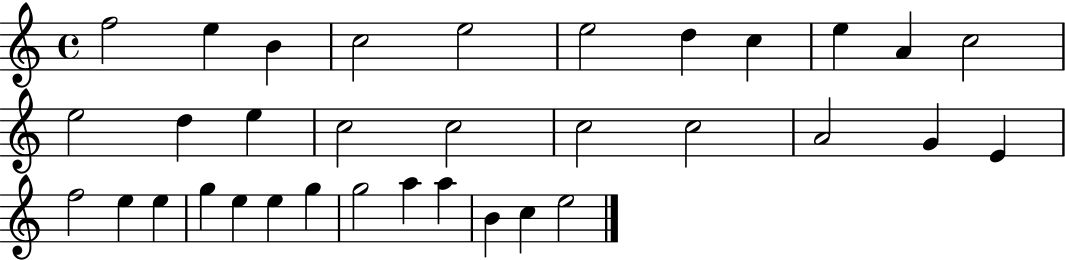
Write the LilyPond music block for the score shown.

{
  \clef treble
  \time 4/4
  \defaultTimeSignature
  \key c \major
  f''2 e''4 b'4 | c''2 e''2 | e''2 d''4 c''4 | e''4 a'4 c''2 | \break e''2 d''4 e''4 | c''2 c''2 | c''2 c''2 | a'2 g'4 e'4 | \break f''2 e''4 e''4 | g''4 e''4 e''4 g''4 | g''2 a''4 a''4 | b'4 c''4 e''2 | \break \bar "|."
}